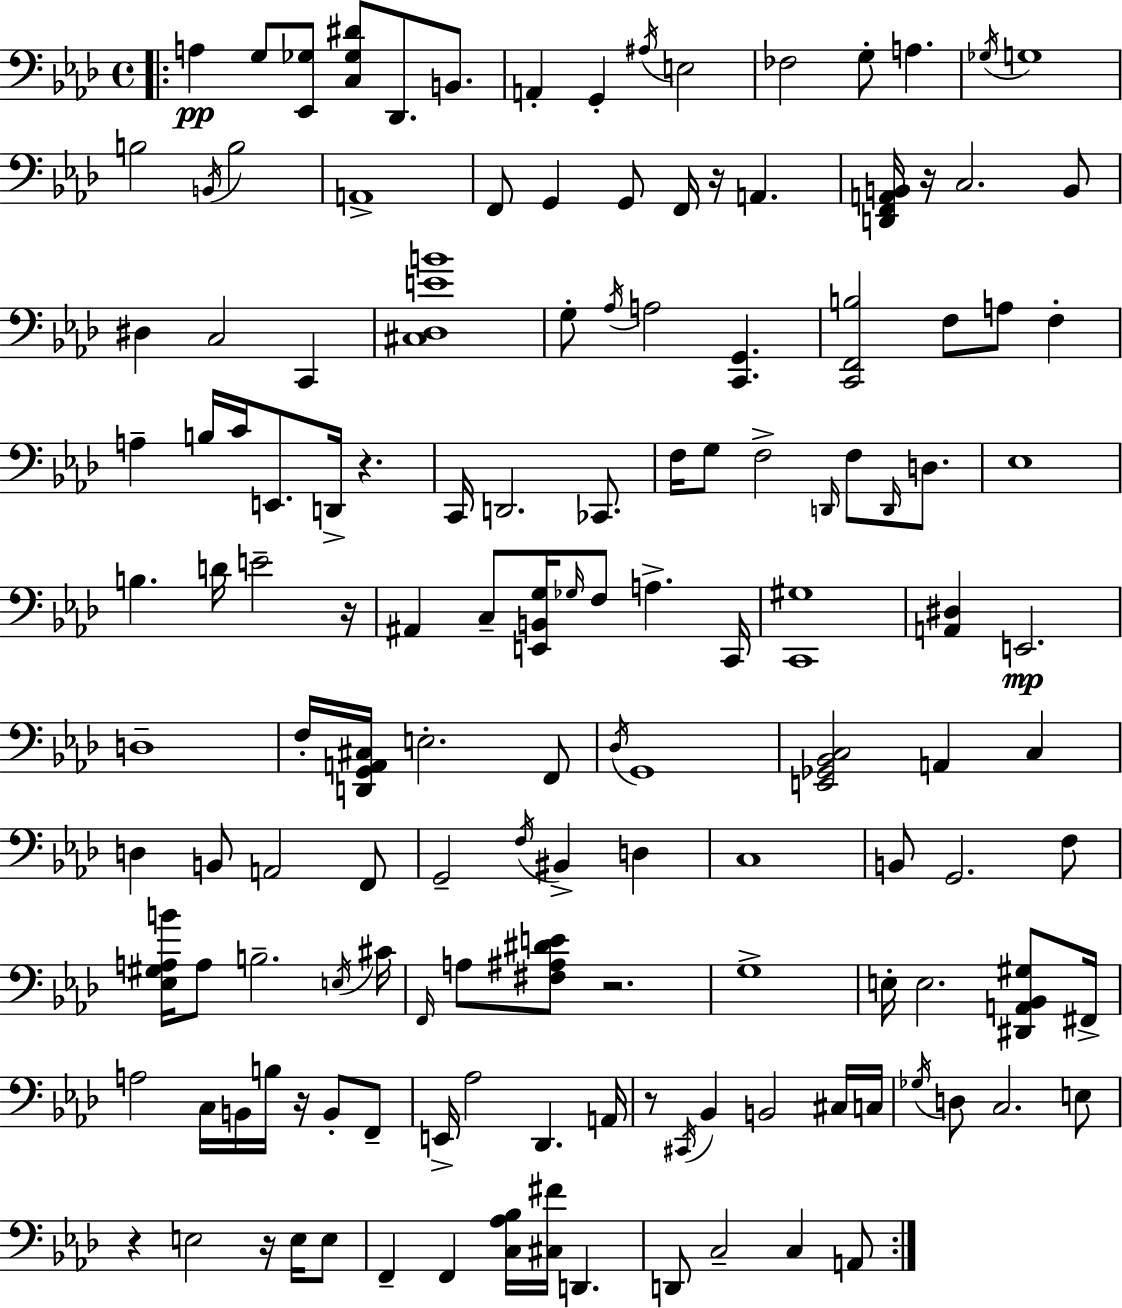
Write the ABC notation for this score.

X:1
T:
M:C
L:1/8
K:Ab clef=bass
|: !pp!=A,2 G, [E,,_G,] [C,_G,^D] _D,,3/2 =B,,3/2 | .=A,,2 .G,,2 {/^A,/2} =E,4 | _F,4 .G, =A,3 | {/_G,/2} =G,8 |
=B,4 {/=B,,/2} =B,4 | !accent!=A,,8 | F,, G,,2 G,, F,,/2 z/2 =A,,3 | [=D,,F,,=A,,=B,,]/2 z/2 C,6 =B,, |
^D,2 C,4 C,,2 | [^C,D,=E=B]8 | .G, {/A,/2} =A,4 [C,,G,,]3 | [C,,F,,=B,]4 F, =A, .F,2 |
!tenuto!=A,2 =B,/2 C/2 =E,,3/2 !accent!=D,,/2 z3 | C,,/2 =D,,6 _C,,3/2 | F,/2 G, !accent!F,4 {=D,,/2} F, {=D,,/2} =D,3/2 | E,8 |
=B,3 =D/2 !tenuto!=E4 z/2 | ^A,,2 !tenuto!C, [=E,,=B,,G,]/2 {_G,/2} F, !accent!=A,3 C,,/2 | [C,,^G,]8 | [=A,,^D,]2 !mp!=E,,6 |
!tenuto!=D,8 | .F,/2 [=D,,G,,=A,,^C,]/2 .=E,6 F,, | {/D,/2} G,,8 | [=E,,_G,,B,,C,]4 =A,,2 C,2 |
=D,2 =B,, =A,,4 F,, | !tenuto!G,,4 {/F,/2} !accent!^B,,2 =D,2 | C,8 | =B,, G,,6 F, |
[E,^G,=A,=B]/2 =A, !tenuto!=B,6 {/=E,/2} ^C/2 | {F,,/2} =A, [^F,^A,^D=E] z6 | !accent!G,8 | .=E,/2 =E,6 [^D,,=A,,B,,^G,] !accent!^F,,/2 |
=A,4 C,/2 =B,,/2 =B,/2 z/2 .=B,, !tenuto!F,, | !accent!=E,,/2 A,4 D,,3 =A,,/2 | z {/^C,,/2} B,,2 =B,,4 ^C,/2 =C,/2 | {/_G,/2} =D, C,6 =E, |
z2 =E,4 z/2 =E,/2 =E, | !tenuto!F,,2 F,,2 [C,A,B,]/2 [^C,^F]/2 =D,,3 | =D,, !tenuto!C,4 C,2 =A,, :|